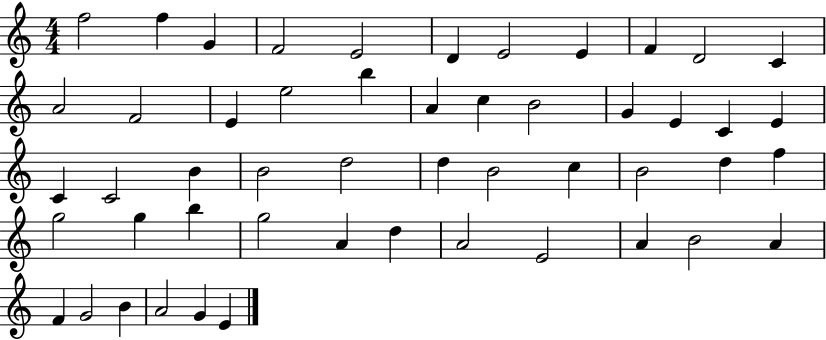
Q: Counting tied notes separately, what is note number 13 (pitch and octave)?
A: F4